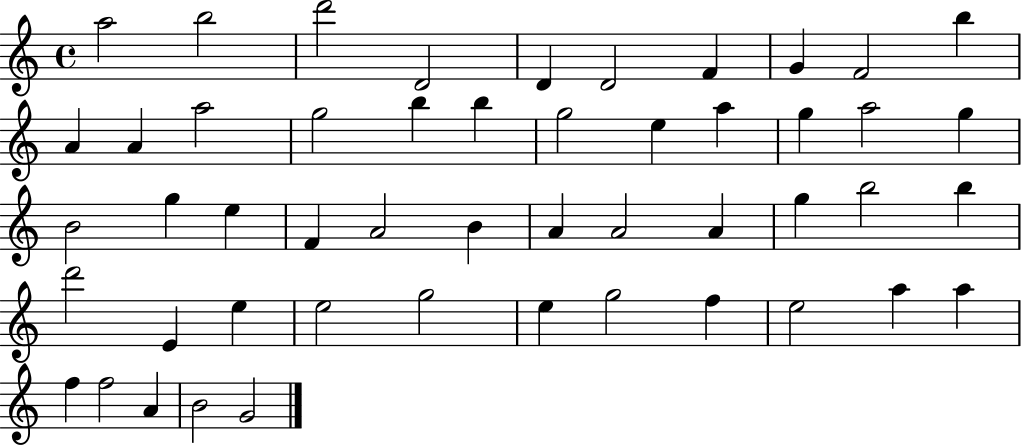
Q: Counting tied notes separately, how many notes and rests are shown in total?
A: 50